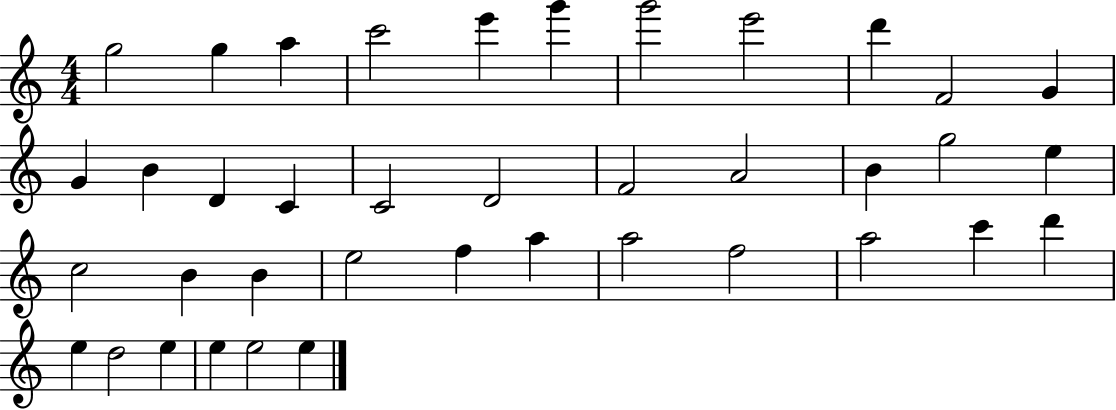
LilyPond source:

{
  \clef treble
  \numericTimeSignature
  \time 4/4
  \key c \major
  g''2 g''4 a''4 | c'''2 e'''4 g'''4 | g'''2 e'''2 | d'''4 f'2 g'4 | \break g'4 b'4 d'4 c'4 | c'2 d'2 | f'2 a'2 | b'4 g''2 e''4 | \break c''2 b'4 b'4 | e''2 f''4 a''4 | a''2 f''2 | a''2 c'''4 d'''4 | \break e''4 d''2 e''4 | e''4 e''2 e''4 | \bar "|."
}